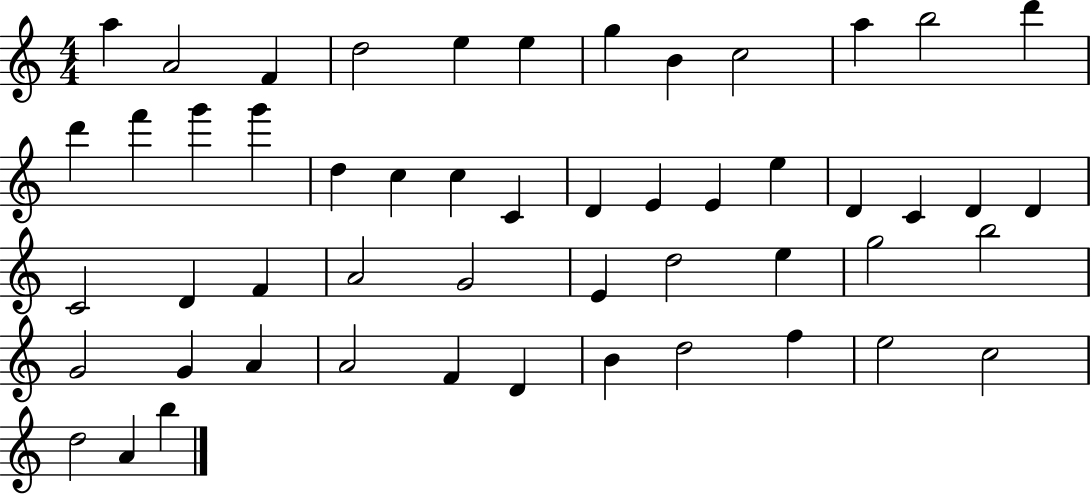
{
  \clef treble
  \numericTimeSignature
  \time 4/4
  \key c \major
  a''4 a'2 f'4 | d''2 e''4 e''4 | g''4 b'4 c''2 | a''4 b''2 d'''4 | \break d'''4 f'''4 g'''4 g'''4 | d''4 c''4 c''4 c'4 | d'4 e'4 e'4 e''4 | d'4 c'4 d'4 d'4 | \break c'2 d'4 f'4 | a'2 g'2 | e'4 d''2 e''4 | g''2 b''2 | \break g'2 g'4 a'4 | a'2 f'4 d'4 | b'4 d''2 f''4 | e''2 c''2 | \break d''2 a'4 b''4 | \bar "|."
}